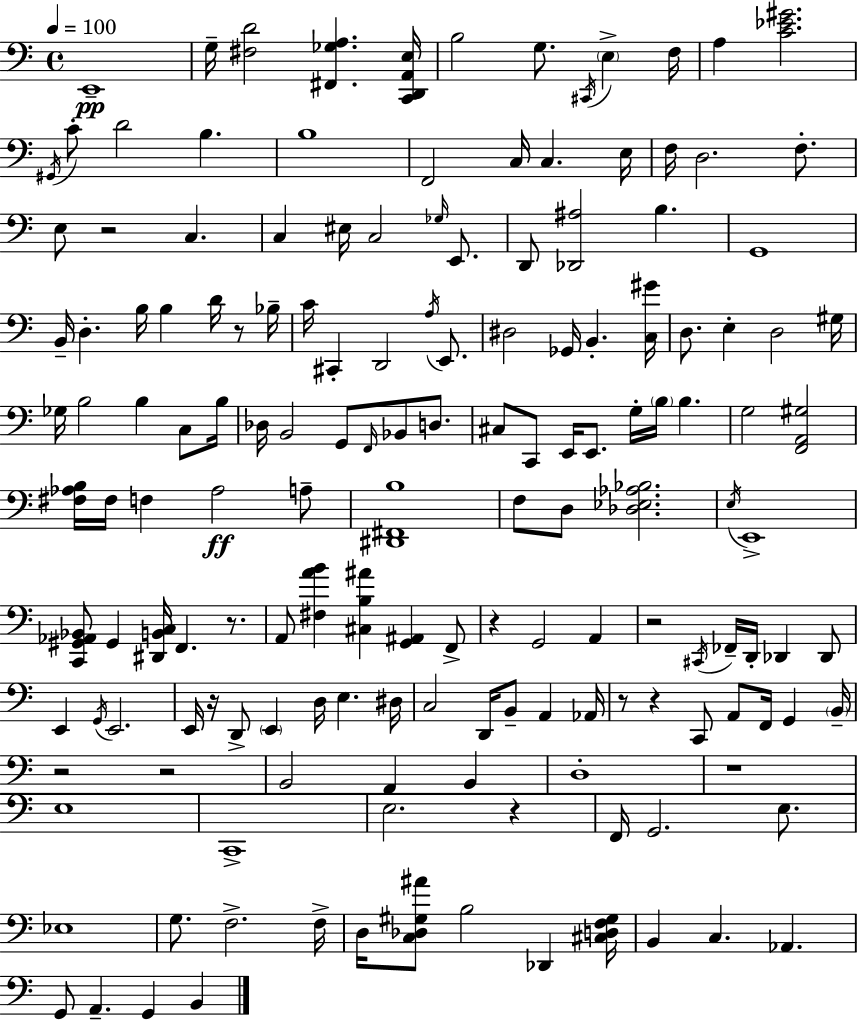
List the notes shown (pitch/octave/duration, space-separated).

E2/w G3/s [F#3,D4]/h [F#2,Gb3,A3]/q. [C2,D2,A2,E3]/s B3/h G3/e. {C#2/s} E3/q F3/s A3/q [C4,Eb4,G#4]/h. {G#2/s} C4/e D4/h B3/q. B3/w F2/h C3/s C3/q. E3/s F3/s D3/h. F3/e. E3/e R/h C3/q. C3/q E#3/s C3/h {Gb3/s} E2/e. D2/e [Db2,A#3]/h B3/q. G2/w B2/s D3/q. B3/s B3/q D4/s R/e Bb3/s C4/s C#2/q D2/h {A3/s} E2/e. D#3/h Gb2/s B2/q. [C3,G#4]/s D3/e. E3/q D3/h G#3/s Gb3/s B3/h B3/q C3/e B3/s Db3/s B2/h G2/e {F2/s} Bb2/e D3/e. C#3/e C2/e E2/s E2/e. G3/s B3/s B3/q. G3/h [F2,A2,G#3]/h [F#3,Ab3,B3]/s F#3/s F3/q Ab3/h A3/e [D#2,F#2,B3]/w F3/e D3/e [Db3,Eb3,Ab3,Bb3]/h. {E3/s} E2/w [C2,G#2,Ab2,Bb2]/e G#2/q [D#2,B2,C3]/s F2/q. R/e. A2/e [F#3,A4,B4]/q [C#3,B3,A#4]/q [G2,A#2]/q F2/e R/q G2/h A2/q R/h {C#2/s} Fb2/s D2/s Db2/q Db2/e E2/q {G2/s} E2/h. E2/s R/s D2/e E2/q D3/s E3/q. D#3/s C3/h D2/s B2/e A2/q Ab2/s R/e R/q C2/e A2/e F2/s G2/q B2/s R/h R/h B2/h A2/q B2/q D3/w R/w E3/w C2/w E3/h. R/q F2/s G2/h. E3/e. Eb3/w G3/e. F3/h. F3/s D3/s [C3,Db3,G#3,A#4]/e B3/h Db2/q [C#3,D3,F3,G#3]/s B2/q C3/q. Ab2/q. G2/e A2/q. G2/q B2/q